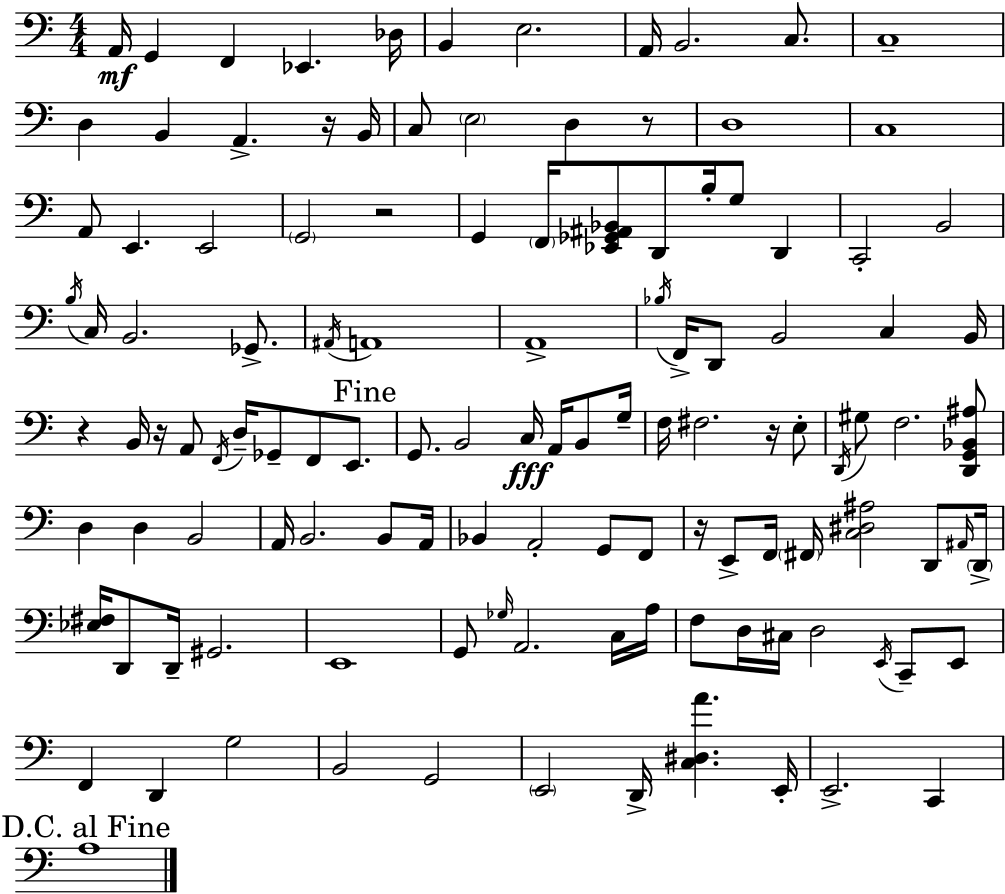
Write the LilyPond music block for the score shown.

{
  \clef bass
  \numericTimeSignature
  \time 4/4
  \key c \major
  a,16\mf g,4 f,4 ees,4. des16 | b,4 e2. | a,16 b,2. c8. | c1-- | \break d4 b,4 a,4.-> r16 b,16 | c8 \parenthesize e2 d4 r8 | d1 | c1 | \break a,8 e,4. e,2 | \parenthesize g,2 r2 | g,4 \parenthesize f,16 <ees, ges, ais, bes,>8 d,8 b16-. g8 d,4 | c,2-. b,2 | \break \acciaccatura { b16 } c16 b,2. ges,8.-> | \acciaccatura { ais,16 } a,1 | a,1-> | \acciaccatura { bes16 } f,16-> d,8 b,2 c4 b,16 | \break r4 b,16 r16 a,8 \acciaccatura { f,16 } d16-- ges,8-- f,8 e,8. | \once \override Score.RehearsalMark.break-visibility = #begin-of-line-invisible \once \override Score.RehearsalMark.self-alignment-X = #RIGHT \mark "Fine" g,8. b,2 c16\fff a,16 b,8 g16-- | f16 fis2. r16 e8-. | \acciaccatura { d,16 } gis8 f2. <d, g, bes, ais>8 | \break d4 d4 b,2 | a,16 b,2. b,8 a,16 | bes,4 a,2-. g,8 f,8 | r16 e,8-> f,16 \parenthesize fis,16 <c dis ais>2 d,8 \grace { ais,16 } \parenthesize d,16-> | \break <ees fis>16 d,8 d,16-- gis,2. | e,1 | g,8 \grace { ges16 } a,2. c16 a16 | f8 d16 cis16 d2 \acciaccatura { e,16 } c,8-- e,8 | \break f,4 d,4 g2 | b,2 g,2 | \parenthesize e,2 d,16-> <c dis a'>4. e,16-. | e,2.-> c,4 | \break a1 | \once \override Score.RehearsalMark.break-visibility = #begin-of-line-invisible \once \override Score.RehearsalMark.self-alignment-X = #RIGHT \mark "D.C. al Fine" \bar "|."
}